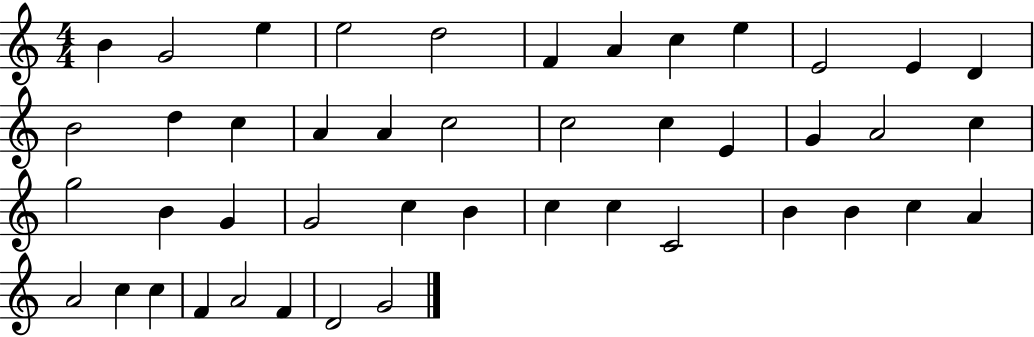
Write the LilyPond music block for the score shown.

{
  \clef treble
  \numericTimeSignature
  \time 4/4
  \key c \major
  b'4 g'2 e''4 | e''2 d''2 | f'4 a'4 c''4 e''4 | e'2 e'4 d'4 | \break b'2 d''4 c''4 | a'4 a'4 c''2 | c''2 c''4 e'4 | g'4 a'2 c''4 | \break g''2 b'4 g'4 | g'2 c''4 b'4 | c''4 c''4 c'2 | b'4 b'4 c''4 a'4 | \break a'2 c''4 c''4 | f'4 a'2 f'4 | d'2 g'2 | \bar "|."
}